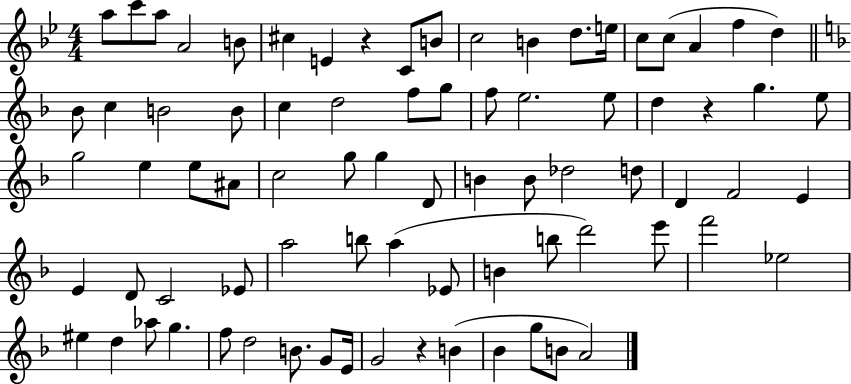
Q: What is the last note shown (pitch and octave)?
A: A4